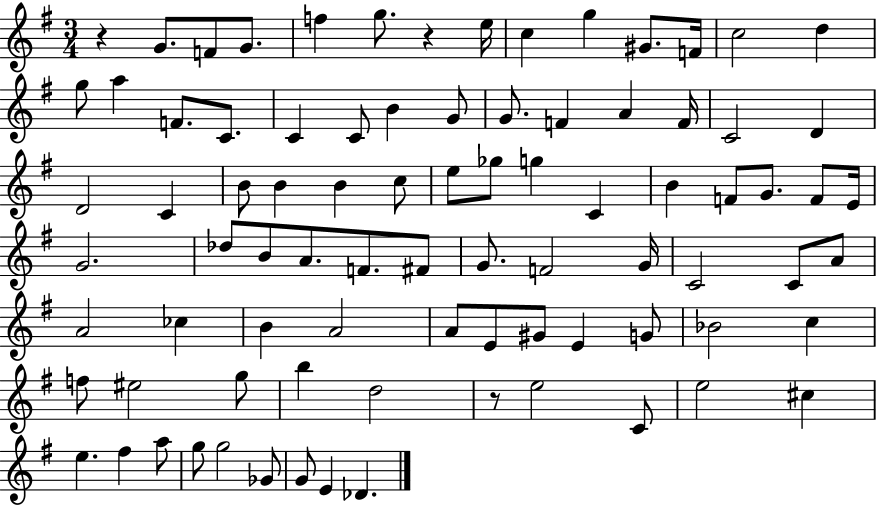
{
  \clef treble
  \numericTimeSignature
  \time 3/4
  \key g \major
  r4 g'8. f'8 g'8. | f''4 g''8. r4 e''16 | c''4 g''4 gis'8. f'16 | c''2 d''4 | \break g''8 a''4 f'8. c'8. | c'4 c'8 b'4 g'8 | g'8. f'4 a'4 f'16 | c'2 d'4 | \break d'2 c'4 | b'8 b'4 b'4 c''8 | e''8 ges''8 g''4 c'4 | b'4 f'8 g'8. f'8 e'16 | \break g'2. | des''8 b'8 a'8. f'8. fis'8 | g'8. f'2 g'16 | c'2 c'8 a'8 | \break a'2 ces''4 | b'4 a'2 | a'8 e'8 gis'8 e'4 g'8 | bes'2 c''4 | \break f''8 eis''2 g''8 | b''4 d''2 | r8 e''2 c'8 | e''2 cis''4 | \break e''4. fis''4 a''8 | g''8 g''2 ges'8 | g'8 e'4 des'4. | \bar "|."
}